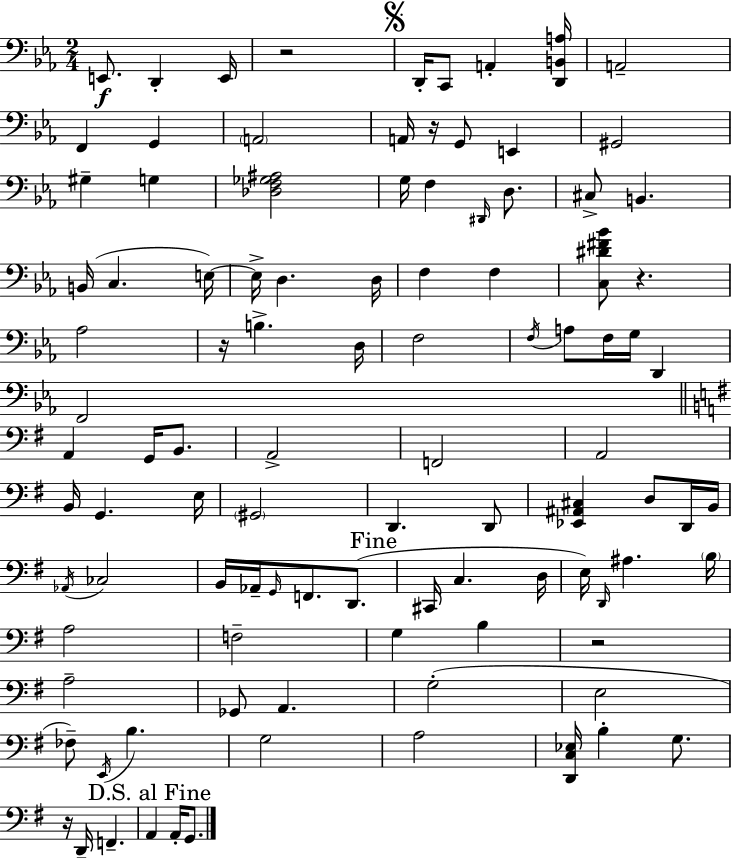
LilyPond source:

{
  \clef bass
  \numericTimeSignature
  \time 2/4
  \key ees \major
  e,8.\f d,4-. e,16 | r2 | \mark \markup { \musicglyph "scripts.segno" } d,16-. c,8 a,4-. <d, b, a>16 | a,2-- | \break f,4 g,4 | \parenthesize a,2 | a,16 r16 g,8 e,4 | gis,2 | \break gis4-- g4 | <des f ges ais>2 | g16 f4 \grace { dis,16 } d8. | cis8-> b,4. | \break b,16( c4. e16~) | e16-> d4. d16 | f4 f4 | <c dis' fis' bes'>8 r4. | \break aes2 | r16 b4.-> d16 | f2 | \acciaccatura { f16 } a8 f16 g16 d,4 | \break f,2 | \bar "||" \break \key g \major a,4 g,16 b,8. | a,2-> | f,2 | a,2 | \break b,16 g,4. e16 | \parenthesize gis,2 | d,4. d,8 | <ees, ais, cis>4 d8 d,16 b,16 | \break \acciaccatura { aes,16 } ces2 | b,16 aes,16-- \grace { g,16 } f,8. d,8.( | \once \override Score.RehearsalMark.break-visibility = #begin-of-line-invisible \once \override Score.RehearsalMark.self-alignment-X = #RIGHT \mark "Fine" cis,16 c4. d16 | e16) \grace { d,16 } ais4. \parenthesize b16 | \break a2 | f2-- | g4 b4 | r2 | \break a2-- | ges,8 a,4. | g2-.( | e2 | \break fes8--) \acciaccatura { e,16 } b4. | g2 | a2 | <d, c ees>16 b4-. g8. | \break r16 d,16-- f,4.-- | a,4 a,16-. g,8. | \once \override Score.RehearsalMark.break-visibility = #begin-of-line-invisible \once \override Score.RehearsalMark.self-alignment-X = #RIGHT \mark "D.S. al Fine" \bar "|."
}